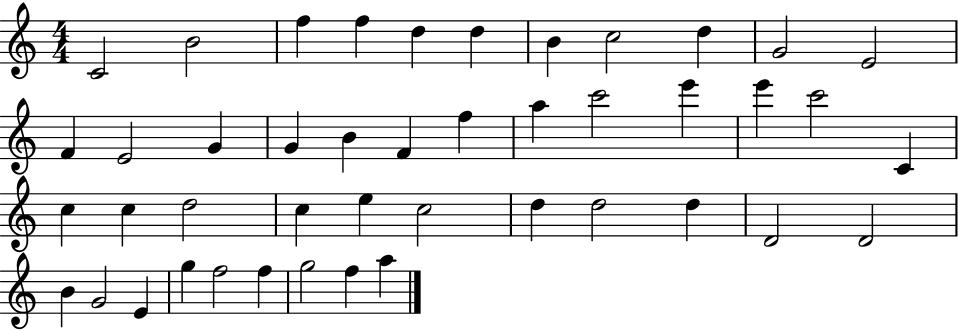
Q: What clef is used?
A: treble